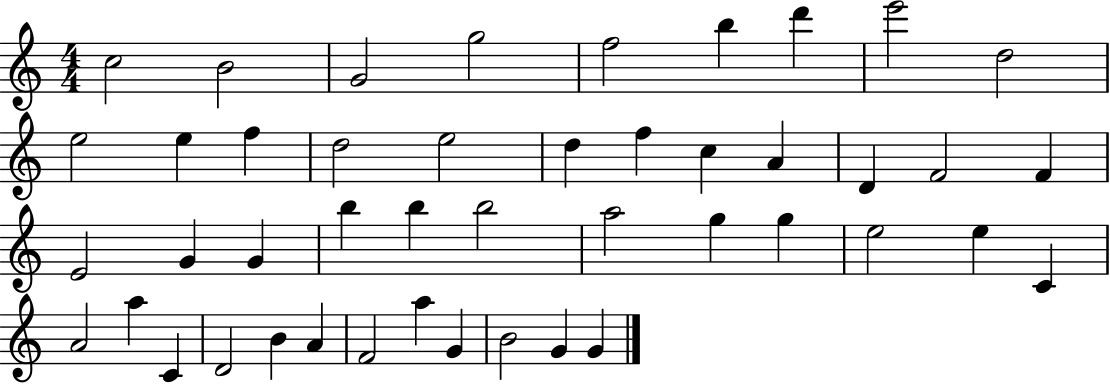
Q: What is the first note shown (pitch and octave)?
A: C5